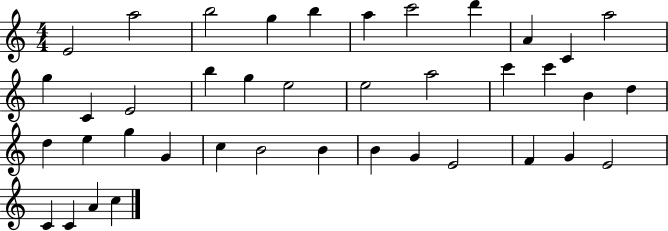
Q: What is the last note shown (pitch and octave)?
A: C5